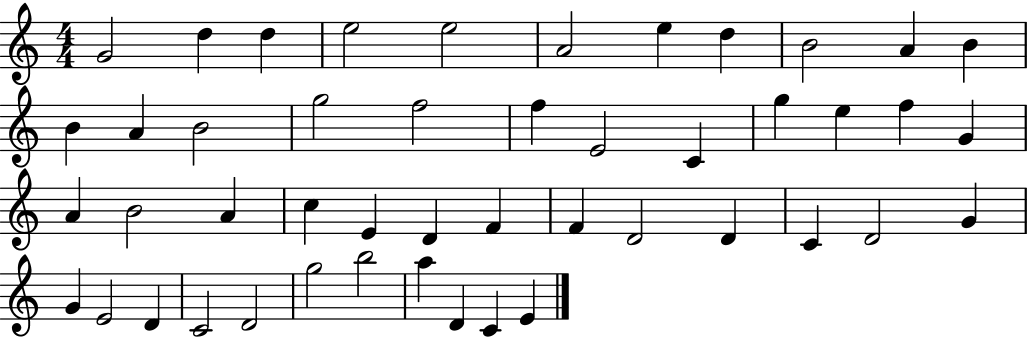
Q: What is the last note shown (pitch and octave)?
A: E4